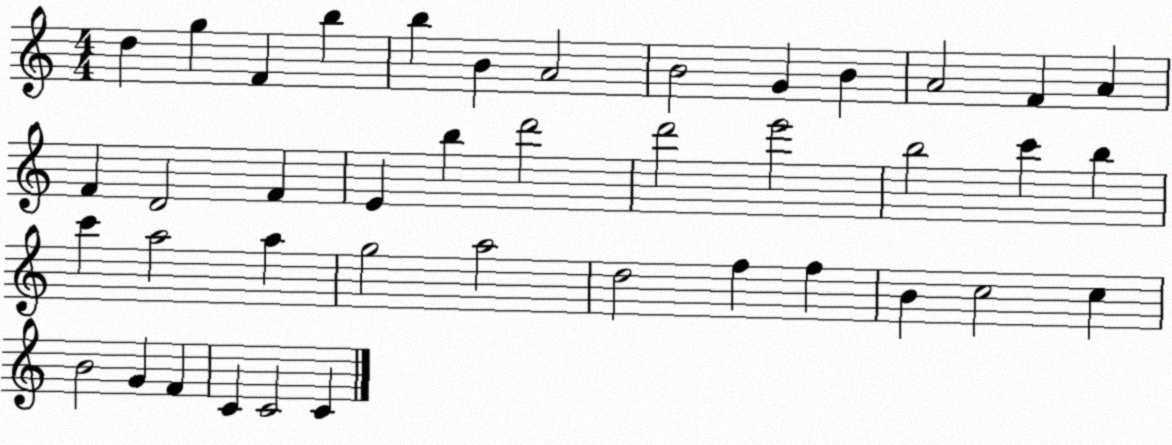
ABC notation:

X:1
T:
M:4/4
L:1/8
K:C
d2 g2 F2 b2 | b2 B2 A4 | B4 G2 B2 | A4 F2 A2 |
F2 D4 F2 | E2 b2 d'4 | d'4 e'4 | b4 c'2 b2 |
c'2 a4 a2 | g4 a4 | d4 f2 f2 | B2 c4 c2 |
B4 G2 F2 | C2 C4 C2 |]